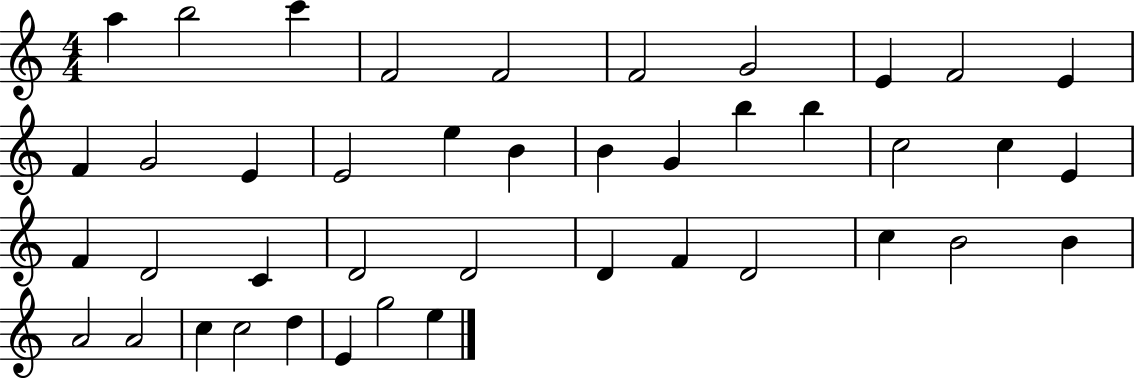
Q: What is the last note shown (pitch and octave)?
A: E5